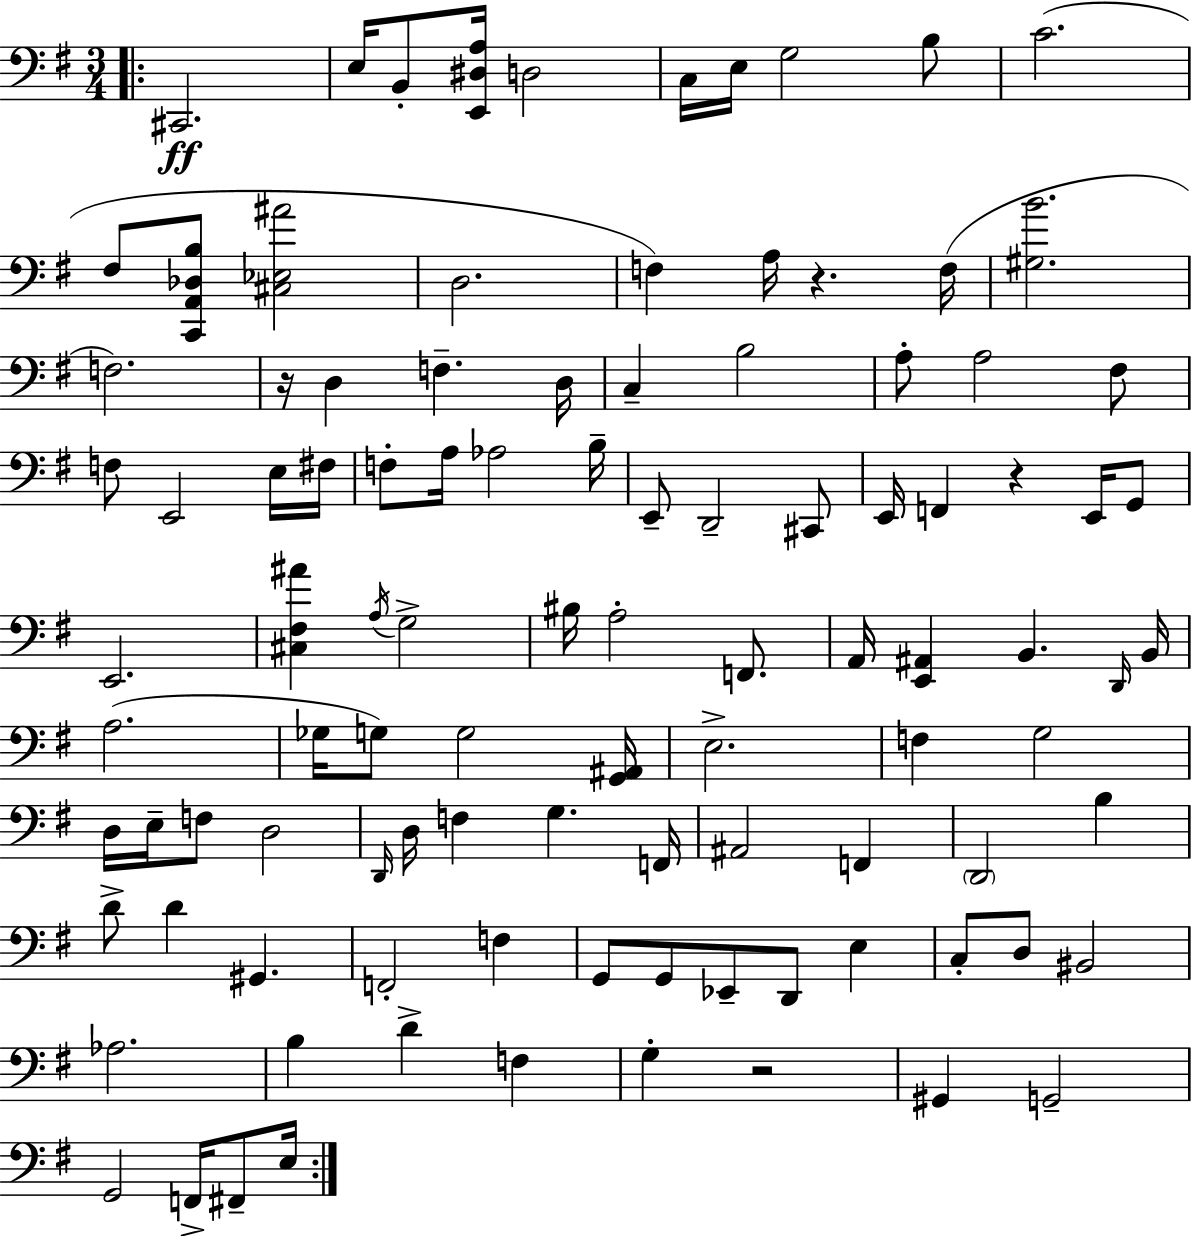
C#2/h. E3/s B2/e [E2,D#3,A3]/s D3/h C3/s E3/s G3/h B3/e C4/h. F#3/e [C2,A2,Db3,B3]/e [C#3,Eb3,A#4]/h D3/h. F3/q A3/s R/q. F3/s [G#3,B4]/h. F3/h. R/s D3/q F3/q. D3/s C3/q B3/h A3/e A3/h F#3/e F3/e E2/h E3/s F#3/s F3/e A3/s Ab3/h B3/s E2/e D2/h C#2/e E2/s F2/q R/q E2/s G2/e E2/h. [C#3,F#3,A#4]/q {A3/s} G3/h B#3/s A3/h F2/e. A2/s [E2,A#2]/q B2/q. {D2/s} B2/s A3/h. Gb3/s G3/e G3/h [G2,A#2]/s E3/h. F3/q G3/h D3/s E3/s F3/e D3/h {D2/s} D3/s F3/q G3/q. F2/s A#2/h F2/q D2/h B3/q D4/e D4/q G#2/q. F2/h F3/q G2/e G2/e Eb2/e D2/e E3/q C3/e D3/e B#2/h Ab3/h. B3/q D4/q F3/q G3/q R/h G#2/q G2/h G2/h F2/s F#2/e E3/s